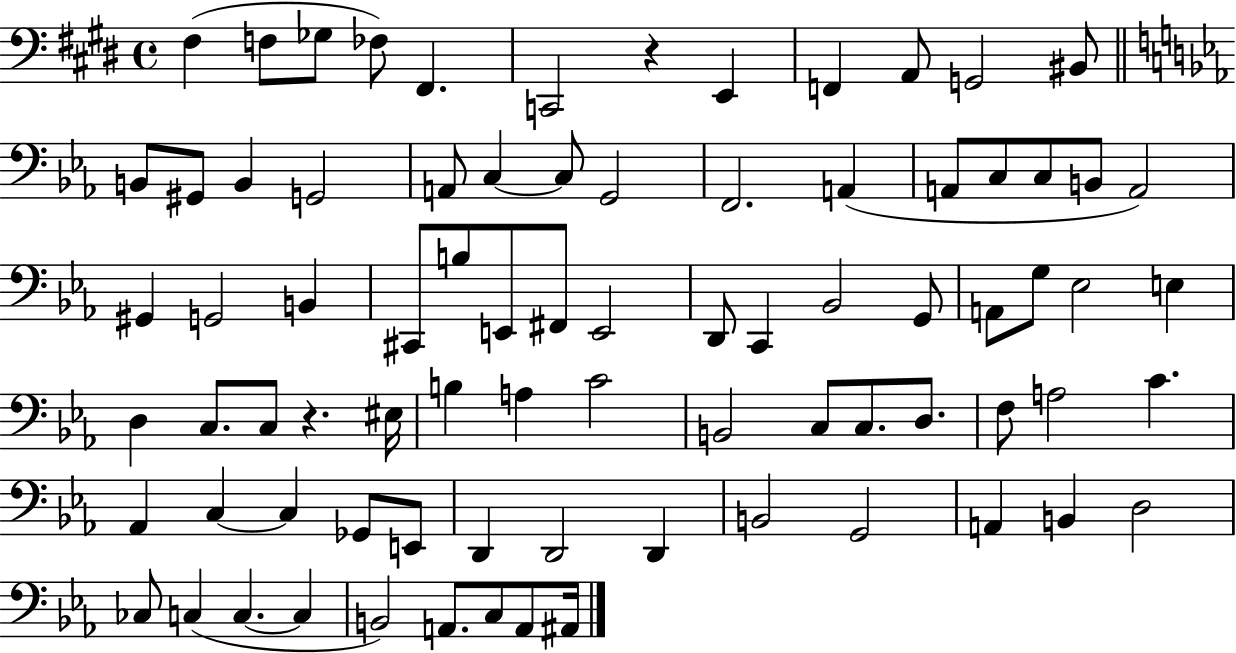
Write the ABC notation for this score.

X:1
T:
M:C
L:1/8
K:E clef=bass
(F,2 =F, _G, _F,) ^F,,3 | =C,,4 z2 E,,2 | =F,,2 A,, =G,,4 ^B,, ||
K:Cm clef=bass
=B,, ^G,, =B,,2 =G,,4 | =A,, C,2- C, G,,4 | F,,6 (=A,,2 | =A,, C, C, =B,, =A,,4) |
^G,,2 =G,,4 =B,,2 | ^C,, =B, =E,, ^F,, =E,,4 | D,, C,,2 B,,4 G,, | =A,, G, E,4 =E,2 |
D,2 C,3/2 C, z3 ^E,/2 | =B,2 =A,2 C4 | =B,,4 C, C,3/2 D,3/2 | F, =A,4 C3 |
A,,2 C,2- C,2 _G,, =E,, | D,,2 D,,4 D,,2 | =B,,4 G,,4 | =A,,2 =B,,2 D,4 |
_C, (=C,2 =C,3- =C,2 | =B,,4) =A,,3/2 C, =A,, ^A,,/2 |]